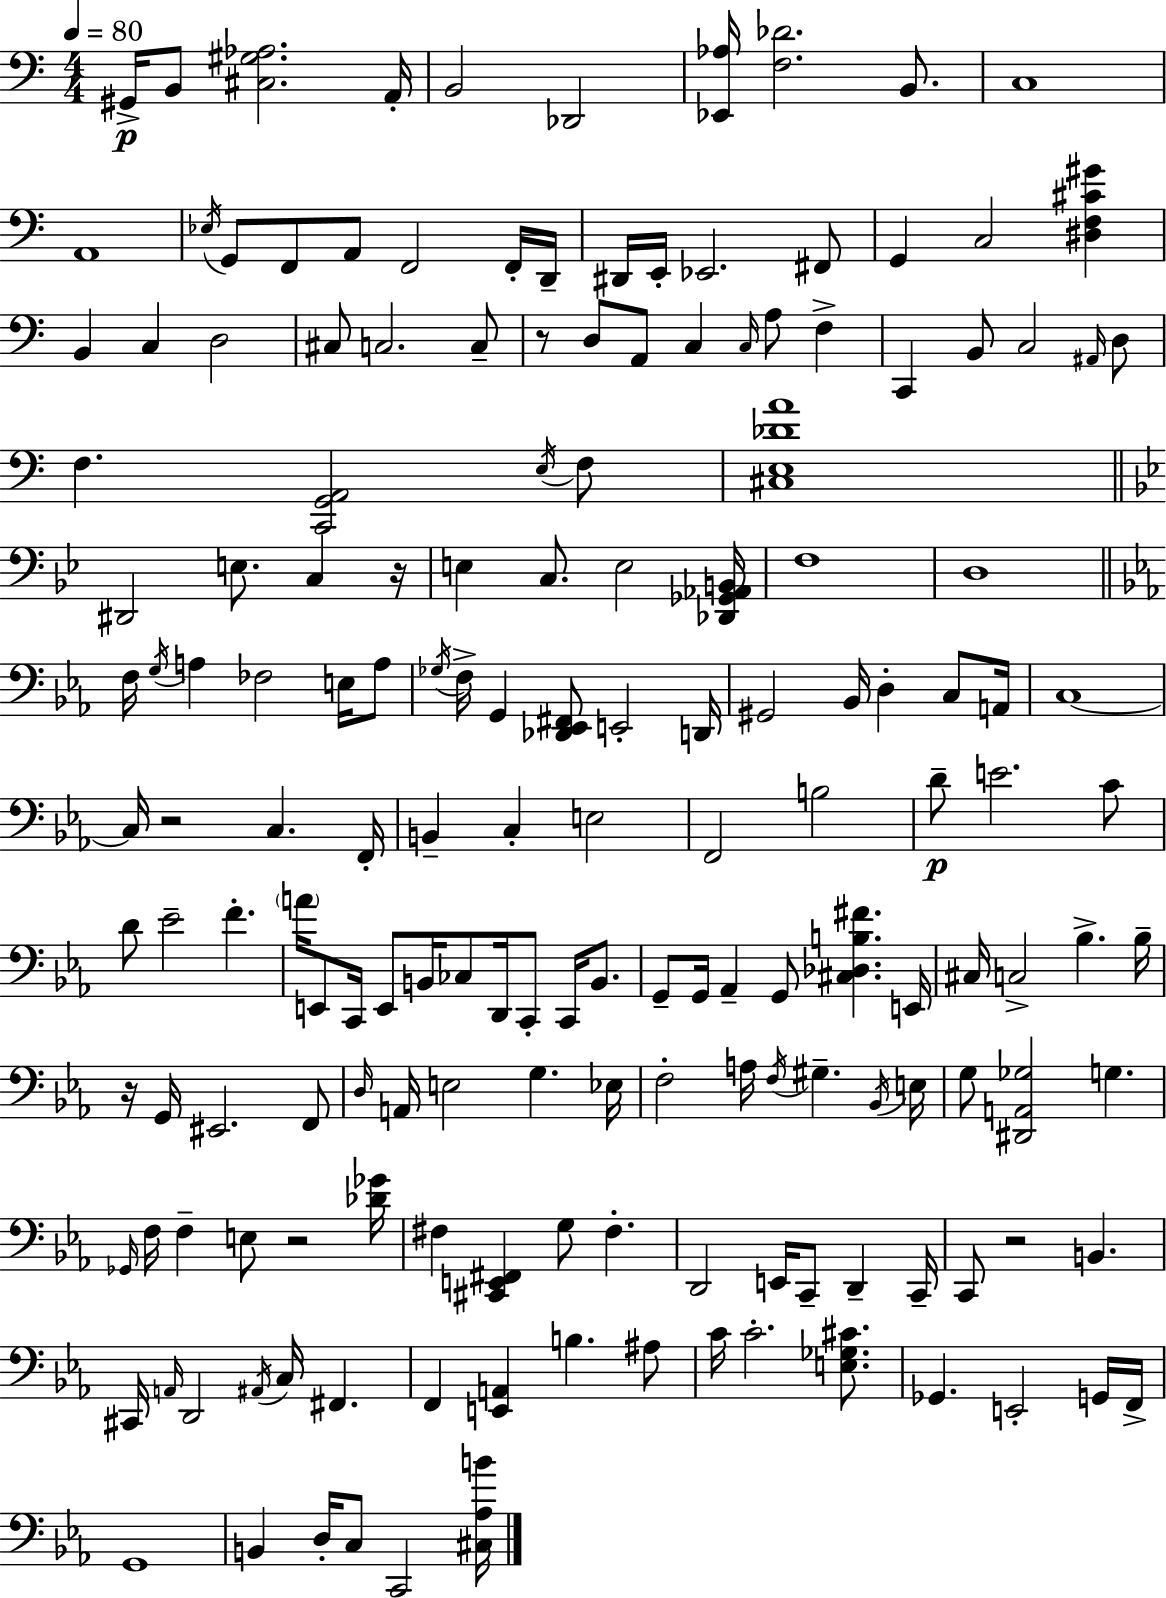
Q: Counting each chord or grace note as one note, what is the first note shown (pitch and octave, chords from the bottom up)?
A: G#2